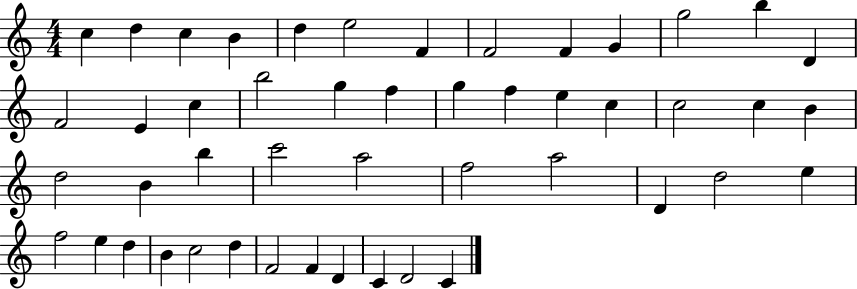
C5/q D5/q C5/q B4/q D5/q E5/h F4/q F4/h F4/q G4/q G5/h B5/q D4/q F4/h E4/q C5/q B5/h G5/q F5/q G5/q F5/q E5/q C5/q C5/h C5/q B4/q D5/h B4/q B5/q C6/h A5/h F5/h A5/h D4/q D5/h E5/q F5/h E5/q D5/q B4/q C5/h D5/q F4/h F4/q D4/q C4/q D4/h C4/q